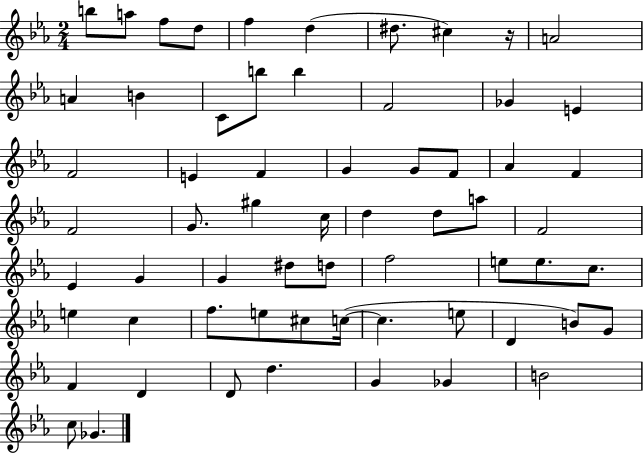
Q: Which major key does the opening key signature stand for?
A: Eb major